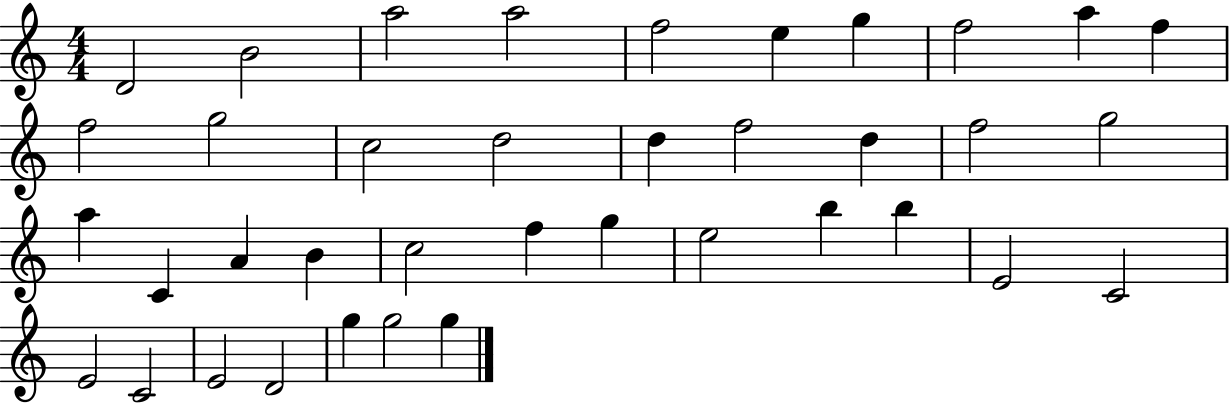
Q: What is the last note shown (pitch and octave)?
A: G5